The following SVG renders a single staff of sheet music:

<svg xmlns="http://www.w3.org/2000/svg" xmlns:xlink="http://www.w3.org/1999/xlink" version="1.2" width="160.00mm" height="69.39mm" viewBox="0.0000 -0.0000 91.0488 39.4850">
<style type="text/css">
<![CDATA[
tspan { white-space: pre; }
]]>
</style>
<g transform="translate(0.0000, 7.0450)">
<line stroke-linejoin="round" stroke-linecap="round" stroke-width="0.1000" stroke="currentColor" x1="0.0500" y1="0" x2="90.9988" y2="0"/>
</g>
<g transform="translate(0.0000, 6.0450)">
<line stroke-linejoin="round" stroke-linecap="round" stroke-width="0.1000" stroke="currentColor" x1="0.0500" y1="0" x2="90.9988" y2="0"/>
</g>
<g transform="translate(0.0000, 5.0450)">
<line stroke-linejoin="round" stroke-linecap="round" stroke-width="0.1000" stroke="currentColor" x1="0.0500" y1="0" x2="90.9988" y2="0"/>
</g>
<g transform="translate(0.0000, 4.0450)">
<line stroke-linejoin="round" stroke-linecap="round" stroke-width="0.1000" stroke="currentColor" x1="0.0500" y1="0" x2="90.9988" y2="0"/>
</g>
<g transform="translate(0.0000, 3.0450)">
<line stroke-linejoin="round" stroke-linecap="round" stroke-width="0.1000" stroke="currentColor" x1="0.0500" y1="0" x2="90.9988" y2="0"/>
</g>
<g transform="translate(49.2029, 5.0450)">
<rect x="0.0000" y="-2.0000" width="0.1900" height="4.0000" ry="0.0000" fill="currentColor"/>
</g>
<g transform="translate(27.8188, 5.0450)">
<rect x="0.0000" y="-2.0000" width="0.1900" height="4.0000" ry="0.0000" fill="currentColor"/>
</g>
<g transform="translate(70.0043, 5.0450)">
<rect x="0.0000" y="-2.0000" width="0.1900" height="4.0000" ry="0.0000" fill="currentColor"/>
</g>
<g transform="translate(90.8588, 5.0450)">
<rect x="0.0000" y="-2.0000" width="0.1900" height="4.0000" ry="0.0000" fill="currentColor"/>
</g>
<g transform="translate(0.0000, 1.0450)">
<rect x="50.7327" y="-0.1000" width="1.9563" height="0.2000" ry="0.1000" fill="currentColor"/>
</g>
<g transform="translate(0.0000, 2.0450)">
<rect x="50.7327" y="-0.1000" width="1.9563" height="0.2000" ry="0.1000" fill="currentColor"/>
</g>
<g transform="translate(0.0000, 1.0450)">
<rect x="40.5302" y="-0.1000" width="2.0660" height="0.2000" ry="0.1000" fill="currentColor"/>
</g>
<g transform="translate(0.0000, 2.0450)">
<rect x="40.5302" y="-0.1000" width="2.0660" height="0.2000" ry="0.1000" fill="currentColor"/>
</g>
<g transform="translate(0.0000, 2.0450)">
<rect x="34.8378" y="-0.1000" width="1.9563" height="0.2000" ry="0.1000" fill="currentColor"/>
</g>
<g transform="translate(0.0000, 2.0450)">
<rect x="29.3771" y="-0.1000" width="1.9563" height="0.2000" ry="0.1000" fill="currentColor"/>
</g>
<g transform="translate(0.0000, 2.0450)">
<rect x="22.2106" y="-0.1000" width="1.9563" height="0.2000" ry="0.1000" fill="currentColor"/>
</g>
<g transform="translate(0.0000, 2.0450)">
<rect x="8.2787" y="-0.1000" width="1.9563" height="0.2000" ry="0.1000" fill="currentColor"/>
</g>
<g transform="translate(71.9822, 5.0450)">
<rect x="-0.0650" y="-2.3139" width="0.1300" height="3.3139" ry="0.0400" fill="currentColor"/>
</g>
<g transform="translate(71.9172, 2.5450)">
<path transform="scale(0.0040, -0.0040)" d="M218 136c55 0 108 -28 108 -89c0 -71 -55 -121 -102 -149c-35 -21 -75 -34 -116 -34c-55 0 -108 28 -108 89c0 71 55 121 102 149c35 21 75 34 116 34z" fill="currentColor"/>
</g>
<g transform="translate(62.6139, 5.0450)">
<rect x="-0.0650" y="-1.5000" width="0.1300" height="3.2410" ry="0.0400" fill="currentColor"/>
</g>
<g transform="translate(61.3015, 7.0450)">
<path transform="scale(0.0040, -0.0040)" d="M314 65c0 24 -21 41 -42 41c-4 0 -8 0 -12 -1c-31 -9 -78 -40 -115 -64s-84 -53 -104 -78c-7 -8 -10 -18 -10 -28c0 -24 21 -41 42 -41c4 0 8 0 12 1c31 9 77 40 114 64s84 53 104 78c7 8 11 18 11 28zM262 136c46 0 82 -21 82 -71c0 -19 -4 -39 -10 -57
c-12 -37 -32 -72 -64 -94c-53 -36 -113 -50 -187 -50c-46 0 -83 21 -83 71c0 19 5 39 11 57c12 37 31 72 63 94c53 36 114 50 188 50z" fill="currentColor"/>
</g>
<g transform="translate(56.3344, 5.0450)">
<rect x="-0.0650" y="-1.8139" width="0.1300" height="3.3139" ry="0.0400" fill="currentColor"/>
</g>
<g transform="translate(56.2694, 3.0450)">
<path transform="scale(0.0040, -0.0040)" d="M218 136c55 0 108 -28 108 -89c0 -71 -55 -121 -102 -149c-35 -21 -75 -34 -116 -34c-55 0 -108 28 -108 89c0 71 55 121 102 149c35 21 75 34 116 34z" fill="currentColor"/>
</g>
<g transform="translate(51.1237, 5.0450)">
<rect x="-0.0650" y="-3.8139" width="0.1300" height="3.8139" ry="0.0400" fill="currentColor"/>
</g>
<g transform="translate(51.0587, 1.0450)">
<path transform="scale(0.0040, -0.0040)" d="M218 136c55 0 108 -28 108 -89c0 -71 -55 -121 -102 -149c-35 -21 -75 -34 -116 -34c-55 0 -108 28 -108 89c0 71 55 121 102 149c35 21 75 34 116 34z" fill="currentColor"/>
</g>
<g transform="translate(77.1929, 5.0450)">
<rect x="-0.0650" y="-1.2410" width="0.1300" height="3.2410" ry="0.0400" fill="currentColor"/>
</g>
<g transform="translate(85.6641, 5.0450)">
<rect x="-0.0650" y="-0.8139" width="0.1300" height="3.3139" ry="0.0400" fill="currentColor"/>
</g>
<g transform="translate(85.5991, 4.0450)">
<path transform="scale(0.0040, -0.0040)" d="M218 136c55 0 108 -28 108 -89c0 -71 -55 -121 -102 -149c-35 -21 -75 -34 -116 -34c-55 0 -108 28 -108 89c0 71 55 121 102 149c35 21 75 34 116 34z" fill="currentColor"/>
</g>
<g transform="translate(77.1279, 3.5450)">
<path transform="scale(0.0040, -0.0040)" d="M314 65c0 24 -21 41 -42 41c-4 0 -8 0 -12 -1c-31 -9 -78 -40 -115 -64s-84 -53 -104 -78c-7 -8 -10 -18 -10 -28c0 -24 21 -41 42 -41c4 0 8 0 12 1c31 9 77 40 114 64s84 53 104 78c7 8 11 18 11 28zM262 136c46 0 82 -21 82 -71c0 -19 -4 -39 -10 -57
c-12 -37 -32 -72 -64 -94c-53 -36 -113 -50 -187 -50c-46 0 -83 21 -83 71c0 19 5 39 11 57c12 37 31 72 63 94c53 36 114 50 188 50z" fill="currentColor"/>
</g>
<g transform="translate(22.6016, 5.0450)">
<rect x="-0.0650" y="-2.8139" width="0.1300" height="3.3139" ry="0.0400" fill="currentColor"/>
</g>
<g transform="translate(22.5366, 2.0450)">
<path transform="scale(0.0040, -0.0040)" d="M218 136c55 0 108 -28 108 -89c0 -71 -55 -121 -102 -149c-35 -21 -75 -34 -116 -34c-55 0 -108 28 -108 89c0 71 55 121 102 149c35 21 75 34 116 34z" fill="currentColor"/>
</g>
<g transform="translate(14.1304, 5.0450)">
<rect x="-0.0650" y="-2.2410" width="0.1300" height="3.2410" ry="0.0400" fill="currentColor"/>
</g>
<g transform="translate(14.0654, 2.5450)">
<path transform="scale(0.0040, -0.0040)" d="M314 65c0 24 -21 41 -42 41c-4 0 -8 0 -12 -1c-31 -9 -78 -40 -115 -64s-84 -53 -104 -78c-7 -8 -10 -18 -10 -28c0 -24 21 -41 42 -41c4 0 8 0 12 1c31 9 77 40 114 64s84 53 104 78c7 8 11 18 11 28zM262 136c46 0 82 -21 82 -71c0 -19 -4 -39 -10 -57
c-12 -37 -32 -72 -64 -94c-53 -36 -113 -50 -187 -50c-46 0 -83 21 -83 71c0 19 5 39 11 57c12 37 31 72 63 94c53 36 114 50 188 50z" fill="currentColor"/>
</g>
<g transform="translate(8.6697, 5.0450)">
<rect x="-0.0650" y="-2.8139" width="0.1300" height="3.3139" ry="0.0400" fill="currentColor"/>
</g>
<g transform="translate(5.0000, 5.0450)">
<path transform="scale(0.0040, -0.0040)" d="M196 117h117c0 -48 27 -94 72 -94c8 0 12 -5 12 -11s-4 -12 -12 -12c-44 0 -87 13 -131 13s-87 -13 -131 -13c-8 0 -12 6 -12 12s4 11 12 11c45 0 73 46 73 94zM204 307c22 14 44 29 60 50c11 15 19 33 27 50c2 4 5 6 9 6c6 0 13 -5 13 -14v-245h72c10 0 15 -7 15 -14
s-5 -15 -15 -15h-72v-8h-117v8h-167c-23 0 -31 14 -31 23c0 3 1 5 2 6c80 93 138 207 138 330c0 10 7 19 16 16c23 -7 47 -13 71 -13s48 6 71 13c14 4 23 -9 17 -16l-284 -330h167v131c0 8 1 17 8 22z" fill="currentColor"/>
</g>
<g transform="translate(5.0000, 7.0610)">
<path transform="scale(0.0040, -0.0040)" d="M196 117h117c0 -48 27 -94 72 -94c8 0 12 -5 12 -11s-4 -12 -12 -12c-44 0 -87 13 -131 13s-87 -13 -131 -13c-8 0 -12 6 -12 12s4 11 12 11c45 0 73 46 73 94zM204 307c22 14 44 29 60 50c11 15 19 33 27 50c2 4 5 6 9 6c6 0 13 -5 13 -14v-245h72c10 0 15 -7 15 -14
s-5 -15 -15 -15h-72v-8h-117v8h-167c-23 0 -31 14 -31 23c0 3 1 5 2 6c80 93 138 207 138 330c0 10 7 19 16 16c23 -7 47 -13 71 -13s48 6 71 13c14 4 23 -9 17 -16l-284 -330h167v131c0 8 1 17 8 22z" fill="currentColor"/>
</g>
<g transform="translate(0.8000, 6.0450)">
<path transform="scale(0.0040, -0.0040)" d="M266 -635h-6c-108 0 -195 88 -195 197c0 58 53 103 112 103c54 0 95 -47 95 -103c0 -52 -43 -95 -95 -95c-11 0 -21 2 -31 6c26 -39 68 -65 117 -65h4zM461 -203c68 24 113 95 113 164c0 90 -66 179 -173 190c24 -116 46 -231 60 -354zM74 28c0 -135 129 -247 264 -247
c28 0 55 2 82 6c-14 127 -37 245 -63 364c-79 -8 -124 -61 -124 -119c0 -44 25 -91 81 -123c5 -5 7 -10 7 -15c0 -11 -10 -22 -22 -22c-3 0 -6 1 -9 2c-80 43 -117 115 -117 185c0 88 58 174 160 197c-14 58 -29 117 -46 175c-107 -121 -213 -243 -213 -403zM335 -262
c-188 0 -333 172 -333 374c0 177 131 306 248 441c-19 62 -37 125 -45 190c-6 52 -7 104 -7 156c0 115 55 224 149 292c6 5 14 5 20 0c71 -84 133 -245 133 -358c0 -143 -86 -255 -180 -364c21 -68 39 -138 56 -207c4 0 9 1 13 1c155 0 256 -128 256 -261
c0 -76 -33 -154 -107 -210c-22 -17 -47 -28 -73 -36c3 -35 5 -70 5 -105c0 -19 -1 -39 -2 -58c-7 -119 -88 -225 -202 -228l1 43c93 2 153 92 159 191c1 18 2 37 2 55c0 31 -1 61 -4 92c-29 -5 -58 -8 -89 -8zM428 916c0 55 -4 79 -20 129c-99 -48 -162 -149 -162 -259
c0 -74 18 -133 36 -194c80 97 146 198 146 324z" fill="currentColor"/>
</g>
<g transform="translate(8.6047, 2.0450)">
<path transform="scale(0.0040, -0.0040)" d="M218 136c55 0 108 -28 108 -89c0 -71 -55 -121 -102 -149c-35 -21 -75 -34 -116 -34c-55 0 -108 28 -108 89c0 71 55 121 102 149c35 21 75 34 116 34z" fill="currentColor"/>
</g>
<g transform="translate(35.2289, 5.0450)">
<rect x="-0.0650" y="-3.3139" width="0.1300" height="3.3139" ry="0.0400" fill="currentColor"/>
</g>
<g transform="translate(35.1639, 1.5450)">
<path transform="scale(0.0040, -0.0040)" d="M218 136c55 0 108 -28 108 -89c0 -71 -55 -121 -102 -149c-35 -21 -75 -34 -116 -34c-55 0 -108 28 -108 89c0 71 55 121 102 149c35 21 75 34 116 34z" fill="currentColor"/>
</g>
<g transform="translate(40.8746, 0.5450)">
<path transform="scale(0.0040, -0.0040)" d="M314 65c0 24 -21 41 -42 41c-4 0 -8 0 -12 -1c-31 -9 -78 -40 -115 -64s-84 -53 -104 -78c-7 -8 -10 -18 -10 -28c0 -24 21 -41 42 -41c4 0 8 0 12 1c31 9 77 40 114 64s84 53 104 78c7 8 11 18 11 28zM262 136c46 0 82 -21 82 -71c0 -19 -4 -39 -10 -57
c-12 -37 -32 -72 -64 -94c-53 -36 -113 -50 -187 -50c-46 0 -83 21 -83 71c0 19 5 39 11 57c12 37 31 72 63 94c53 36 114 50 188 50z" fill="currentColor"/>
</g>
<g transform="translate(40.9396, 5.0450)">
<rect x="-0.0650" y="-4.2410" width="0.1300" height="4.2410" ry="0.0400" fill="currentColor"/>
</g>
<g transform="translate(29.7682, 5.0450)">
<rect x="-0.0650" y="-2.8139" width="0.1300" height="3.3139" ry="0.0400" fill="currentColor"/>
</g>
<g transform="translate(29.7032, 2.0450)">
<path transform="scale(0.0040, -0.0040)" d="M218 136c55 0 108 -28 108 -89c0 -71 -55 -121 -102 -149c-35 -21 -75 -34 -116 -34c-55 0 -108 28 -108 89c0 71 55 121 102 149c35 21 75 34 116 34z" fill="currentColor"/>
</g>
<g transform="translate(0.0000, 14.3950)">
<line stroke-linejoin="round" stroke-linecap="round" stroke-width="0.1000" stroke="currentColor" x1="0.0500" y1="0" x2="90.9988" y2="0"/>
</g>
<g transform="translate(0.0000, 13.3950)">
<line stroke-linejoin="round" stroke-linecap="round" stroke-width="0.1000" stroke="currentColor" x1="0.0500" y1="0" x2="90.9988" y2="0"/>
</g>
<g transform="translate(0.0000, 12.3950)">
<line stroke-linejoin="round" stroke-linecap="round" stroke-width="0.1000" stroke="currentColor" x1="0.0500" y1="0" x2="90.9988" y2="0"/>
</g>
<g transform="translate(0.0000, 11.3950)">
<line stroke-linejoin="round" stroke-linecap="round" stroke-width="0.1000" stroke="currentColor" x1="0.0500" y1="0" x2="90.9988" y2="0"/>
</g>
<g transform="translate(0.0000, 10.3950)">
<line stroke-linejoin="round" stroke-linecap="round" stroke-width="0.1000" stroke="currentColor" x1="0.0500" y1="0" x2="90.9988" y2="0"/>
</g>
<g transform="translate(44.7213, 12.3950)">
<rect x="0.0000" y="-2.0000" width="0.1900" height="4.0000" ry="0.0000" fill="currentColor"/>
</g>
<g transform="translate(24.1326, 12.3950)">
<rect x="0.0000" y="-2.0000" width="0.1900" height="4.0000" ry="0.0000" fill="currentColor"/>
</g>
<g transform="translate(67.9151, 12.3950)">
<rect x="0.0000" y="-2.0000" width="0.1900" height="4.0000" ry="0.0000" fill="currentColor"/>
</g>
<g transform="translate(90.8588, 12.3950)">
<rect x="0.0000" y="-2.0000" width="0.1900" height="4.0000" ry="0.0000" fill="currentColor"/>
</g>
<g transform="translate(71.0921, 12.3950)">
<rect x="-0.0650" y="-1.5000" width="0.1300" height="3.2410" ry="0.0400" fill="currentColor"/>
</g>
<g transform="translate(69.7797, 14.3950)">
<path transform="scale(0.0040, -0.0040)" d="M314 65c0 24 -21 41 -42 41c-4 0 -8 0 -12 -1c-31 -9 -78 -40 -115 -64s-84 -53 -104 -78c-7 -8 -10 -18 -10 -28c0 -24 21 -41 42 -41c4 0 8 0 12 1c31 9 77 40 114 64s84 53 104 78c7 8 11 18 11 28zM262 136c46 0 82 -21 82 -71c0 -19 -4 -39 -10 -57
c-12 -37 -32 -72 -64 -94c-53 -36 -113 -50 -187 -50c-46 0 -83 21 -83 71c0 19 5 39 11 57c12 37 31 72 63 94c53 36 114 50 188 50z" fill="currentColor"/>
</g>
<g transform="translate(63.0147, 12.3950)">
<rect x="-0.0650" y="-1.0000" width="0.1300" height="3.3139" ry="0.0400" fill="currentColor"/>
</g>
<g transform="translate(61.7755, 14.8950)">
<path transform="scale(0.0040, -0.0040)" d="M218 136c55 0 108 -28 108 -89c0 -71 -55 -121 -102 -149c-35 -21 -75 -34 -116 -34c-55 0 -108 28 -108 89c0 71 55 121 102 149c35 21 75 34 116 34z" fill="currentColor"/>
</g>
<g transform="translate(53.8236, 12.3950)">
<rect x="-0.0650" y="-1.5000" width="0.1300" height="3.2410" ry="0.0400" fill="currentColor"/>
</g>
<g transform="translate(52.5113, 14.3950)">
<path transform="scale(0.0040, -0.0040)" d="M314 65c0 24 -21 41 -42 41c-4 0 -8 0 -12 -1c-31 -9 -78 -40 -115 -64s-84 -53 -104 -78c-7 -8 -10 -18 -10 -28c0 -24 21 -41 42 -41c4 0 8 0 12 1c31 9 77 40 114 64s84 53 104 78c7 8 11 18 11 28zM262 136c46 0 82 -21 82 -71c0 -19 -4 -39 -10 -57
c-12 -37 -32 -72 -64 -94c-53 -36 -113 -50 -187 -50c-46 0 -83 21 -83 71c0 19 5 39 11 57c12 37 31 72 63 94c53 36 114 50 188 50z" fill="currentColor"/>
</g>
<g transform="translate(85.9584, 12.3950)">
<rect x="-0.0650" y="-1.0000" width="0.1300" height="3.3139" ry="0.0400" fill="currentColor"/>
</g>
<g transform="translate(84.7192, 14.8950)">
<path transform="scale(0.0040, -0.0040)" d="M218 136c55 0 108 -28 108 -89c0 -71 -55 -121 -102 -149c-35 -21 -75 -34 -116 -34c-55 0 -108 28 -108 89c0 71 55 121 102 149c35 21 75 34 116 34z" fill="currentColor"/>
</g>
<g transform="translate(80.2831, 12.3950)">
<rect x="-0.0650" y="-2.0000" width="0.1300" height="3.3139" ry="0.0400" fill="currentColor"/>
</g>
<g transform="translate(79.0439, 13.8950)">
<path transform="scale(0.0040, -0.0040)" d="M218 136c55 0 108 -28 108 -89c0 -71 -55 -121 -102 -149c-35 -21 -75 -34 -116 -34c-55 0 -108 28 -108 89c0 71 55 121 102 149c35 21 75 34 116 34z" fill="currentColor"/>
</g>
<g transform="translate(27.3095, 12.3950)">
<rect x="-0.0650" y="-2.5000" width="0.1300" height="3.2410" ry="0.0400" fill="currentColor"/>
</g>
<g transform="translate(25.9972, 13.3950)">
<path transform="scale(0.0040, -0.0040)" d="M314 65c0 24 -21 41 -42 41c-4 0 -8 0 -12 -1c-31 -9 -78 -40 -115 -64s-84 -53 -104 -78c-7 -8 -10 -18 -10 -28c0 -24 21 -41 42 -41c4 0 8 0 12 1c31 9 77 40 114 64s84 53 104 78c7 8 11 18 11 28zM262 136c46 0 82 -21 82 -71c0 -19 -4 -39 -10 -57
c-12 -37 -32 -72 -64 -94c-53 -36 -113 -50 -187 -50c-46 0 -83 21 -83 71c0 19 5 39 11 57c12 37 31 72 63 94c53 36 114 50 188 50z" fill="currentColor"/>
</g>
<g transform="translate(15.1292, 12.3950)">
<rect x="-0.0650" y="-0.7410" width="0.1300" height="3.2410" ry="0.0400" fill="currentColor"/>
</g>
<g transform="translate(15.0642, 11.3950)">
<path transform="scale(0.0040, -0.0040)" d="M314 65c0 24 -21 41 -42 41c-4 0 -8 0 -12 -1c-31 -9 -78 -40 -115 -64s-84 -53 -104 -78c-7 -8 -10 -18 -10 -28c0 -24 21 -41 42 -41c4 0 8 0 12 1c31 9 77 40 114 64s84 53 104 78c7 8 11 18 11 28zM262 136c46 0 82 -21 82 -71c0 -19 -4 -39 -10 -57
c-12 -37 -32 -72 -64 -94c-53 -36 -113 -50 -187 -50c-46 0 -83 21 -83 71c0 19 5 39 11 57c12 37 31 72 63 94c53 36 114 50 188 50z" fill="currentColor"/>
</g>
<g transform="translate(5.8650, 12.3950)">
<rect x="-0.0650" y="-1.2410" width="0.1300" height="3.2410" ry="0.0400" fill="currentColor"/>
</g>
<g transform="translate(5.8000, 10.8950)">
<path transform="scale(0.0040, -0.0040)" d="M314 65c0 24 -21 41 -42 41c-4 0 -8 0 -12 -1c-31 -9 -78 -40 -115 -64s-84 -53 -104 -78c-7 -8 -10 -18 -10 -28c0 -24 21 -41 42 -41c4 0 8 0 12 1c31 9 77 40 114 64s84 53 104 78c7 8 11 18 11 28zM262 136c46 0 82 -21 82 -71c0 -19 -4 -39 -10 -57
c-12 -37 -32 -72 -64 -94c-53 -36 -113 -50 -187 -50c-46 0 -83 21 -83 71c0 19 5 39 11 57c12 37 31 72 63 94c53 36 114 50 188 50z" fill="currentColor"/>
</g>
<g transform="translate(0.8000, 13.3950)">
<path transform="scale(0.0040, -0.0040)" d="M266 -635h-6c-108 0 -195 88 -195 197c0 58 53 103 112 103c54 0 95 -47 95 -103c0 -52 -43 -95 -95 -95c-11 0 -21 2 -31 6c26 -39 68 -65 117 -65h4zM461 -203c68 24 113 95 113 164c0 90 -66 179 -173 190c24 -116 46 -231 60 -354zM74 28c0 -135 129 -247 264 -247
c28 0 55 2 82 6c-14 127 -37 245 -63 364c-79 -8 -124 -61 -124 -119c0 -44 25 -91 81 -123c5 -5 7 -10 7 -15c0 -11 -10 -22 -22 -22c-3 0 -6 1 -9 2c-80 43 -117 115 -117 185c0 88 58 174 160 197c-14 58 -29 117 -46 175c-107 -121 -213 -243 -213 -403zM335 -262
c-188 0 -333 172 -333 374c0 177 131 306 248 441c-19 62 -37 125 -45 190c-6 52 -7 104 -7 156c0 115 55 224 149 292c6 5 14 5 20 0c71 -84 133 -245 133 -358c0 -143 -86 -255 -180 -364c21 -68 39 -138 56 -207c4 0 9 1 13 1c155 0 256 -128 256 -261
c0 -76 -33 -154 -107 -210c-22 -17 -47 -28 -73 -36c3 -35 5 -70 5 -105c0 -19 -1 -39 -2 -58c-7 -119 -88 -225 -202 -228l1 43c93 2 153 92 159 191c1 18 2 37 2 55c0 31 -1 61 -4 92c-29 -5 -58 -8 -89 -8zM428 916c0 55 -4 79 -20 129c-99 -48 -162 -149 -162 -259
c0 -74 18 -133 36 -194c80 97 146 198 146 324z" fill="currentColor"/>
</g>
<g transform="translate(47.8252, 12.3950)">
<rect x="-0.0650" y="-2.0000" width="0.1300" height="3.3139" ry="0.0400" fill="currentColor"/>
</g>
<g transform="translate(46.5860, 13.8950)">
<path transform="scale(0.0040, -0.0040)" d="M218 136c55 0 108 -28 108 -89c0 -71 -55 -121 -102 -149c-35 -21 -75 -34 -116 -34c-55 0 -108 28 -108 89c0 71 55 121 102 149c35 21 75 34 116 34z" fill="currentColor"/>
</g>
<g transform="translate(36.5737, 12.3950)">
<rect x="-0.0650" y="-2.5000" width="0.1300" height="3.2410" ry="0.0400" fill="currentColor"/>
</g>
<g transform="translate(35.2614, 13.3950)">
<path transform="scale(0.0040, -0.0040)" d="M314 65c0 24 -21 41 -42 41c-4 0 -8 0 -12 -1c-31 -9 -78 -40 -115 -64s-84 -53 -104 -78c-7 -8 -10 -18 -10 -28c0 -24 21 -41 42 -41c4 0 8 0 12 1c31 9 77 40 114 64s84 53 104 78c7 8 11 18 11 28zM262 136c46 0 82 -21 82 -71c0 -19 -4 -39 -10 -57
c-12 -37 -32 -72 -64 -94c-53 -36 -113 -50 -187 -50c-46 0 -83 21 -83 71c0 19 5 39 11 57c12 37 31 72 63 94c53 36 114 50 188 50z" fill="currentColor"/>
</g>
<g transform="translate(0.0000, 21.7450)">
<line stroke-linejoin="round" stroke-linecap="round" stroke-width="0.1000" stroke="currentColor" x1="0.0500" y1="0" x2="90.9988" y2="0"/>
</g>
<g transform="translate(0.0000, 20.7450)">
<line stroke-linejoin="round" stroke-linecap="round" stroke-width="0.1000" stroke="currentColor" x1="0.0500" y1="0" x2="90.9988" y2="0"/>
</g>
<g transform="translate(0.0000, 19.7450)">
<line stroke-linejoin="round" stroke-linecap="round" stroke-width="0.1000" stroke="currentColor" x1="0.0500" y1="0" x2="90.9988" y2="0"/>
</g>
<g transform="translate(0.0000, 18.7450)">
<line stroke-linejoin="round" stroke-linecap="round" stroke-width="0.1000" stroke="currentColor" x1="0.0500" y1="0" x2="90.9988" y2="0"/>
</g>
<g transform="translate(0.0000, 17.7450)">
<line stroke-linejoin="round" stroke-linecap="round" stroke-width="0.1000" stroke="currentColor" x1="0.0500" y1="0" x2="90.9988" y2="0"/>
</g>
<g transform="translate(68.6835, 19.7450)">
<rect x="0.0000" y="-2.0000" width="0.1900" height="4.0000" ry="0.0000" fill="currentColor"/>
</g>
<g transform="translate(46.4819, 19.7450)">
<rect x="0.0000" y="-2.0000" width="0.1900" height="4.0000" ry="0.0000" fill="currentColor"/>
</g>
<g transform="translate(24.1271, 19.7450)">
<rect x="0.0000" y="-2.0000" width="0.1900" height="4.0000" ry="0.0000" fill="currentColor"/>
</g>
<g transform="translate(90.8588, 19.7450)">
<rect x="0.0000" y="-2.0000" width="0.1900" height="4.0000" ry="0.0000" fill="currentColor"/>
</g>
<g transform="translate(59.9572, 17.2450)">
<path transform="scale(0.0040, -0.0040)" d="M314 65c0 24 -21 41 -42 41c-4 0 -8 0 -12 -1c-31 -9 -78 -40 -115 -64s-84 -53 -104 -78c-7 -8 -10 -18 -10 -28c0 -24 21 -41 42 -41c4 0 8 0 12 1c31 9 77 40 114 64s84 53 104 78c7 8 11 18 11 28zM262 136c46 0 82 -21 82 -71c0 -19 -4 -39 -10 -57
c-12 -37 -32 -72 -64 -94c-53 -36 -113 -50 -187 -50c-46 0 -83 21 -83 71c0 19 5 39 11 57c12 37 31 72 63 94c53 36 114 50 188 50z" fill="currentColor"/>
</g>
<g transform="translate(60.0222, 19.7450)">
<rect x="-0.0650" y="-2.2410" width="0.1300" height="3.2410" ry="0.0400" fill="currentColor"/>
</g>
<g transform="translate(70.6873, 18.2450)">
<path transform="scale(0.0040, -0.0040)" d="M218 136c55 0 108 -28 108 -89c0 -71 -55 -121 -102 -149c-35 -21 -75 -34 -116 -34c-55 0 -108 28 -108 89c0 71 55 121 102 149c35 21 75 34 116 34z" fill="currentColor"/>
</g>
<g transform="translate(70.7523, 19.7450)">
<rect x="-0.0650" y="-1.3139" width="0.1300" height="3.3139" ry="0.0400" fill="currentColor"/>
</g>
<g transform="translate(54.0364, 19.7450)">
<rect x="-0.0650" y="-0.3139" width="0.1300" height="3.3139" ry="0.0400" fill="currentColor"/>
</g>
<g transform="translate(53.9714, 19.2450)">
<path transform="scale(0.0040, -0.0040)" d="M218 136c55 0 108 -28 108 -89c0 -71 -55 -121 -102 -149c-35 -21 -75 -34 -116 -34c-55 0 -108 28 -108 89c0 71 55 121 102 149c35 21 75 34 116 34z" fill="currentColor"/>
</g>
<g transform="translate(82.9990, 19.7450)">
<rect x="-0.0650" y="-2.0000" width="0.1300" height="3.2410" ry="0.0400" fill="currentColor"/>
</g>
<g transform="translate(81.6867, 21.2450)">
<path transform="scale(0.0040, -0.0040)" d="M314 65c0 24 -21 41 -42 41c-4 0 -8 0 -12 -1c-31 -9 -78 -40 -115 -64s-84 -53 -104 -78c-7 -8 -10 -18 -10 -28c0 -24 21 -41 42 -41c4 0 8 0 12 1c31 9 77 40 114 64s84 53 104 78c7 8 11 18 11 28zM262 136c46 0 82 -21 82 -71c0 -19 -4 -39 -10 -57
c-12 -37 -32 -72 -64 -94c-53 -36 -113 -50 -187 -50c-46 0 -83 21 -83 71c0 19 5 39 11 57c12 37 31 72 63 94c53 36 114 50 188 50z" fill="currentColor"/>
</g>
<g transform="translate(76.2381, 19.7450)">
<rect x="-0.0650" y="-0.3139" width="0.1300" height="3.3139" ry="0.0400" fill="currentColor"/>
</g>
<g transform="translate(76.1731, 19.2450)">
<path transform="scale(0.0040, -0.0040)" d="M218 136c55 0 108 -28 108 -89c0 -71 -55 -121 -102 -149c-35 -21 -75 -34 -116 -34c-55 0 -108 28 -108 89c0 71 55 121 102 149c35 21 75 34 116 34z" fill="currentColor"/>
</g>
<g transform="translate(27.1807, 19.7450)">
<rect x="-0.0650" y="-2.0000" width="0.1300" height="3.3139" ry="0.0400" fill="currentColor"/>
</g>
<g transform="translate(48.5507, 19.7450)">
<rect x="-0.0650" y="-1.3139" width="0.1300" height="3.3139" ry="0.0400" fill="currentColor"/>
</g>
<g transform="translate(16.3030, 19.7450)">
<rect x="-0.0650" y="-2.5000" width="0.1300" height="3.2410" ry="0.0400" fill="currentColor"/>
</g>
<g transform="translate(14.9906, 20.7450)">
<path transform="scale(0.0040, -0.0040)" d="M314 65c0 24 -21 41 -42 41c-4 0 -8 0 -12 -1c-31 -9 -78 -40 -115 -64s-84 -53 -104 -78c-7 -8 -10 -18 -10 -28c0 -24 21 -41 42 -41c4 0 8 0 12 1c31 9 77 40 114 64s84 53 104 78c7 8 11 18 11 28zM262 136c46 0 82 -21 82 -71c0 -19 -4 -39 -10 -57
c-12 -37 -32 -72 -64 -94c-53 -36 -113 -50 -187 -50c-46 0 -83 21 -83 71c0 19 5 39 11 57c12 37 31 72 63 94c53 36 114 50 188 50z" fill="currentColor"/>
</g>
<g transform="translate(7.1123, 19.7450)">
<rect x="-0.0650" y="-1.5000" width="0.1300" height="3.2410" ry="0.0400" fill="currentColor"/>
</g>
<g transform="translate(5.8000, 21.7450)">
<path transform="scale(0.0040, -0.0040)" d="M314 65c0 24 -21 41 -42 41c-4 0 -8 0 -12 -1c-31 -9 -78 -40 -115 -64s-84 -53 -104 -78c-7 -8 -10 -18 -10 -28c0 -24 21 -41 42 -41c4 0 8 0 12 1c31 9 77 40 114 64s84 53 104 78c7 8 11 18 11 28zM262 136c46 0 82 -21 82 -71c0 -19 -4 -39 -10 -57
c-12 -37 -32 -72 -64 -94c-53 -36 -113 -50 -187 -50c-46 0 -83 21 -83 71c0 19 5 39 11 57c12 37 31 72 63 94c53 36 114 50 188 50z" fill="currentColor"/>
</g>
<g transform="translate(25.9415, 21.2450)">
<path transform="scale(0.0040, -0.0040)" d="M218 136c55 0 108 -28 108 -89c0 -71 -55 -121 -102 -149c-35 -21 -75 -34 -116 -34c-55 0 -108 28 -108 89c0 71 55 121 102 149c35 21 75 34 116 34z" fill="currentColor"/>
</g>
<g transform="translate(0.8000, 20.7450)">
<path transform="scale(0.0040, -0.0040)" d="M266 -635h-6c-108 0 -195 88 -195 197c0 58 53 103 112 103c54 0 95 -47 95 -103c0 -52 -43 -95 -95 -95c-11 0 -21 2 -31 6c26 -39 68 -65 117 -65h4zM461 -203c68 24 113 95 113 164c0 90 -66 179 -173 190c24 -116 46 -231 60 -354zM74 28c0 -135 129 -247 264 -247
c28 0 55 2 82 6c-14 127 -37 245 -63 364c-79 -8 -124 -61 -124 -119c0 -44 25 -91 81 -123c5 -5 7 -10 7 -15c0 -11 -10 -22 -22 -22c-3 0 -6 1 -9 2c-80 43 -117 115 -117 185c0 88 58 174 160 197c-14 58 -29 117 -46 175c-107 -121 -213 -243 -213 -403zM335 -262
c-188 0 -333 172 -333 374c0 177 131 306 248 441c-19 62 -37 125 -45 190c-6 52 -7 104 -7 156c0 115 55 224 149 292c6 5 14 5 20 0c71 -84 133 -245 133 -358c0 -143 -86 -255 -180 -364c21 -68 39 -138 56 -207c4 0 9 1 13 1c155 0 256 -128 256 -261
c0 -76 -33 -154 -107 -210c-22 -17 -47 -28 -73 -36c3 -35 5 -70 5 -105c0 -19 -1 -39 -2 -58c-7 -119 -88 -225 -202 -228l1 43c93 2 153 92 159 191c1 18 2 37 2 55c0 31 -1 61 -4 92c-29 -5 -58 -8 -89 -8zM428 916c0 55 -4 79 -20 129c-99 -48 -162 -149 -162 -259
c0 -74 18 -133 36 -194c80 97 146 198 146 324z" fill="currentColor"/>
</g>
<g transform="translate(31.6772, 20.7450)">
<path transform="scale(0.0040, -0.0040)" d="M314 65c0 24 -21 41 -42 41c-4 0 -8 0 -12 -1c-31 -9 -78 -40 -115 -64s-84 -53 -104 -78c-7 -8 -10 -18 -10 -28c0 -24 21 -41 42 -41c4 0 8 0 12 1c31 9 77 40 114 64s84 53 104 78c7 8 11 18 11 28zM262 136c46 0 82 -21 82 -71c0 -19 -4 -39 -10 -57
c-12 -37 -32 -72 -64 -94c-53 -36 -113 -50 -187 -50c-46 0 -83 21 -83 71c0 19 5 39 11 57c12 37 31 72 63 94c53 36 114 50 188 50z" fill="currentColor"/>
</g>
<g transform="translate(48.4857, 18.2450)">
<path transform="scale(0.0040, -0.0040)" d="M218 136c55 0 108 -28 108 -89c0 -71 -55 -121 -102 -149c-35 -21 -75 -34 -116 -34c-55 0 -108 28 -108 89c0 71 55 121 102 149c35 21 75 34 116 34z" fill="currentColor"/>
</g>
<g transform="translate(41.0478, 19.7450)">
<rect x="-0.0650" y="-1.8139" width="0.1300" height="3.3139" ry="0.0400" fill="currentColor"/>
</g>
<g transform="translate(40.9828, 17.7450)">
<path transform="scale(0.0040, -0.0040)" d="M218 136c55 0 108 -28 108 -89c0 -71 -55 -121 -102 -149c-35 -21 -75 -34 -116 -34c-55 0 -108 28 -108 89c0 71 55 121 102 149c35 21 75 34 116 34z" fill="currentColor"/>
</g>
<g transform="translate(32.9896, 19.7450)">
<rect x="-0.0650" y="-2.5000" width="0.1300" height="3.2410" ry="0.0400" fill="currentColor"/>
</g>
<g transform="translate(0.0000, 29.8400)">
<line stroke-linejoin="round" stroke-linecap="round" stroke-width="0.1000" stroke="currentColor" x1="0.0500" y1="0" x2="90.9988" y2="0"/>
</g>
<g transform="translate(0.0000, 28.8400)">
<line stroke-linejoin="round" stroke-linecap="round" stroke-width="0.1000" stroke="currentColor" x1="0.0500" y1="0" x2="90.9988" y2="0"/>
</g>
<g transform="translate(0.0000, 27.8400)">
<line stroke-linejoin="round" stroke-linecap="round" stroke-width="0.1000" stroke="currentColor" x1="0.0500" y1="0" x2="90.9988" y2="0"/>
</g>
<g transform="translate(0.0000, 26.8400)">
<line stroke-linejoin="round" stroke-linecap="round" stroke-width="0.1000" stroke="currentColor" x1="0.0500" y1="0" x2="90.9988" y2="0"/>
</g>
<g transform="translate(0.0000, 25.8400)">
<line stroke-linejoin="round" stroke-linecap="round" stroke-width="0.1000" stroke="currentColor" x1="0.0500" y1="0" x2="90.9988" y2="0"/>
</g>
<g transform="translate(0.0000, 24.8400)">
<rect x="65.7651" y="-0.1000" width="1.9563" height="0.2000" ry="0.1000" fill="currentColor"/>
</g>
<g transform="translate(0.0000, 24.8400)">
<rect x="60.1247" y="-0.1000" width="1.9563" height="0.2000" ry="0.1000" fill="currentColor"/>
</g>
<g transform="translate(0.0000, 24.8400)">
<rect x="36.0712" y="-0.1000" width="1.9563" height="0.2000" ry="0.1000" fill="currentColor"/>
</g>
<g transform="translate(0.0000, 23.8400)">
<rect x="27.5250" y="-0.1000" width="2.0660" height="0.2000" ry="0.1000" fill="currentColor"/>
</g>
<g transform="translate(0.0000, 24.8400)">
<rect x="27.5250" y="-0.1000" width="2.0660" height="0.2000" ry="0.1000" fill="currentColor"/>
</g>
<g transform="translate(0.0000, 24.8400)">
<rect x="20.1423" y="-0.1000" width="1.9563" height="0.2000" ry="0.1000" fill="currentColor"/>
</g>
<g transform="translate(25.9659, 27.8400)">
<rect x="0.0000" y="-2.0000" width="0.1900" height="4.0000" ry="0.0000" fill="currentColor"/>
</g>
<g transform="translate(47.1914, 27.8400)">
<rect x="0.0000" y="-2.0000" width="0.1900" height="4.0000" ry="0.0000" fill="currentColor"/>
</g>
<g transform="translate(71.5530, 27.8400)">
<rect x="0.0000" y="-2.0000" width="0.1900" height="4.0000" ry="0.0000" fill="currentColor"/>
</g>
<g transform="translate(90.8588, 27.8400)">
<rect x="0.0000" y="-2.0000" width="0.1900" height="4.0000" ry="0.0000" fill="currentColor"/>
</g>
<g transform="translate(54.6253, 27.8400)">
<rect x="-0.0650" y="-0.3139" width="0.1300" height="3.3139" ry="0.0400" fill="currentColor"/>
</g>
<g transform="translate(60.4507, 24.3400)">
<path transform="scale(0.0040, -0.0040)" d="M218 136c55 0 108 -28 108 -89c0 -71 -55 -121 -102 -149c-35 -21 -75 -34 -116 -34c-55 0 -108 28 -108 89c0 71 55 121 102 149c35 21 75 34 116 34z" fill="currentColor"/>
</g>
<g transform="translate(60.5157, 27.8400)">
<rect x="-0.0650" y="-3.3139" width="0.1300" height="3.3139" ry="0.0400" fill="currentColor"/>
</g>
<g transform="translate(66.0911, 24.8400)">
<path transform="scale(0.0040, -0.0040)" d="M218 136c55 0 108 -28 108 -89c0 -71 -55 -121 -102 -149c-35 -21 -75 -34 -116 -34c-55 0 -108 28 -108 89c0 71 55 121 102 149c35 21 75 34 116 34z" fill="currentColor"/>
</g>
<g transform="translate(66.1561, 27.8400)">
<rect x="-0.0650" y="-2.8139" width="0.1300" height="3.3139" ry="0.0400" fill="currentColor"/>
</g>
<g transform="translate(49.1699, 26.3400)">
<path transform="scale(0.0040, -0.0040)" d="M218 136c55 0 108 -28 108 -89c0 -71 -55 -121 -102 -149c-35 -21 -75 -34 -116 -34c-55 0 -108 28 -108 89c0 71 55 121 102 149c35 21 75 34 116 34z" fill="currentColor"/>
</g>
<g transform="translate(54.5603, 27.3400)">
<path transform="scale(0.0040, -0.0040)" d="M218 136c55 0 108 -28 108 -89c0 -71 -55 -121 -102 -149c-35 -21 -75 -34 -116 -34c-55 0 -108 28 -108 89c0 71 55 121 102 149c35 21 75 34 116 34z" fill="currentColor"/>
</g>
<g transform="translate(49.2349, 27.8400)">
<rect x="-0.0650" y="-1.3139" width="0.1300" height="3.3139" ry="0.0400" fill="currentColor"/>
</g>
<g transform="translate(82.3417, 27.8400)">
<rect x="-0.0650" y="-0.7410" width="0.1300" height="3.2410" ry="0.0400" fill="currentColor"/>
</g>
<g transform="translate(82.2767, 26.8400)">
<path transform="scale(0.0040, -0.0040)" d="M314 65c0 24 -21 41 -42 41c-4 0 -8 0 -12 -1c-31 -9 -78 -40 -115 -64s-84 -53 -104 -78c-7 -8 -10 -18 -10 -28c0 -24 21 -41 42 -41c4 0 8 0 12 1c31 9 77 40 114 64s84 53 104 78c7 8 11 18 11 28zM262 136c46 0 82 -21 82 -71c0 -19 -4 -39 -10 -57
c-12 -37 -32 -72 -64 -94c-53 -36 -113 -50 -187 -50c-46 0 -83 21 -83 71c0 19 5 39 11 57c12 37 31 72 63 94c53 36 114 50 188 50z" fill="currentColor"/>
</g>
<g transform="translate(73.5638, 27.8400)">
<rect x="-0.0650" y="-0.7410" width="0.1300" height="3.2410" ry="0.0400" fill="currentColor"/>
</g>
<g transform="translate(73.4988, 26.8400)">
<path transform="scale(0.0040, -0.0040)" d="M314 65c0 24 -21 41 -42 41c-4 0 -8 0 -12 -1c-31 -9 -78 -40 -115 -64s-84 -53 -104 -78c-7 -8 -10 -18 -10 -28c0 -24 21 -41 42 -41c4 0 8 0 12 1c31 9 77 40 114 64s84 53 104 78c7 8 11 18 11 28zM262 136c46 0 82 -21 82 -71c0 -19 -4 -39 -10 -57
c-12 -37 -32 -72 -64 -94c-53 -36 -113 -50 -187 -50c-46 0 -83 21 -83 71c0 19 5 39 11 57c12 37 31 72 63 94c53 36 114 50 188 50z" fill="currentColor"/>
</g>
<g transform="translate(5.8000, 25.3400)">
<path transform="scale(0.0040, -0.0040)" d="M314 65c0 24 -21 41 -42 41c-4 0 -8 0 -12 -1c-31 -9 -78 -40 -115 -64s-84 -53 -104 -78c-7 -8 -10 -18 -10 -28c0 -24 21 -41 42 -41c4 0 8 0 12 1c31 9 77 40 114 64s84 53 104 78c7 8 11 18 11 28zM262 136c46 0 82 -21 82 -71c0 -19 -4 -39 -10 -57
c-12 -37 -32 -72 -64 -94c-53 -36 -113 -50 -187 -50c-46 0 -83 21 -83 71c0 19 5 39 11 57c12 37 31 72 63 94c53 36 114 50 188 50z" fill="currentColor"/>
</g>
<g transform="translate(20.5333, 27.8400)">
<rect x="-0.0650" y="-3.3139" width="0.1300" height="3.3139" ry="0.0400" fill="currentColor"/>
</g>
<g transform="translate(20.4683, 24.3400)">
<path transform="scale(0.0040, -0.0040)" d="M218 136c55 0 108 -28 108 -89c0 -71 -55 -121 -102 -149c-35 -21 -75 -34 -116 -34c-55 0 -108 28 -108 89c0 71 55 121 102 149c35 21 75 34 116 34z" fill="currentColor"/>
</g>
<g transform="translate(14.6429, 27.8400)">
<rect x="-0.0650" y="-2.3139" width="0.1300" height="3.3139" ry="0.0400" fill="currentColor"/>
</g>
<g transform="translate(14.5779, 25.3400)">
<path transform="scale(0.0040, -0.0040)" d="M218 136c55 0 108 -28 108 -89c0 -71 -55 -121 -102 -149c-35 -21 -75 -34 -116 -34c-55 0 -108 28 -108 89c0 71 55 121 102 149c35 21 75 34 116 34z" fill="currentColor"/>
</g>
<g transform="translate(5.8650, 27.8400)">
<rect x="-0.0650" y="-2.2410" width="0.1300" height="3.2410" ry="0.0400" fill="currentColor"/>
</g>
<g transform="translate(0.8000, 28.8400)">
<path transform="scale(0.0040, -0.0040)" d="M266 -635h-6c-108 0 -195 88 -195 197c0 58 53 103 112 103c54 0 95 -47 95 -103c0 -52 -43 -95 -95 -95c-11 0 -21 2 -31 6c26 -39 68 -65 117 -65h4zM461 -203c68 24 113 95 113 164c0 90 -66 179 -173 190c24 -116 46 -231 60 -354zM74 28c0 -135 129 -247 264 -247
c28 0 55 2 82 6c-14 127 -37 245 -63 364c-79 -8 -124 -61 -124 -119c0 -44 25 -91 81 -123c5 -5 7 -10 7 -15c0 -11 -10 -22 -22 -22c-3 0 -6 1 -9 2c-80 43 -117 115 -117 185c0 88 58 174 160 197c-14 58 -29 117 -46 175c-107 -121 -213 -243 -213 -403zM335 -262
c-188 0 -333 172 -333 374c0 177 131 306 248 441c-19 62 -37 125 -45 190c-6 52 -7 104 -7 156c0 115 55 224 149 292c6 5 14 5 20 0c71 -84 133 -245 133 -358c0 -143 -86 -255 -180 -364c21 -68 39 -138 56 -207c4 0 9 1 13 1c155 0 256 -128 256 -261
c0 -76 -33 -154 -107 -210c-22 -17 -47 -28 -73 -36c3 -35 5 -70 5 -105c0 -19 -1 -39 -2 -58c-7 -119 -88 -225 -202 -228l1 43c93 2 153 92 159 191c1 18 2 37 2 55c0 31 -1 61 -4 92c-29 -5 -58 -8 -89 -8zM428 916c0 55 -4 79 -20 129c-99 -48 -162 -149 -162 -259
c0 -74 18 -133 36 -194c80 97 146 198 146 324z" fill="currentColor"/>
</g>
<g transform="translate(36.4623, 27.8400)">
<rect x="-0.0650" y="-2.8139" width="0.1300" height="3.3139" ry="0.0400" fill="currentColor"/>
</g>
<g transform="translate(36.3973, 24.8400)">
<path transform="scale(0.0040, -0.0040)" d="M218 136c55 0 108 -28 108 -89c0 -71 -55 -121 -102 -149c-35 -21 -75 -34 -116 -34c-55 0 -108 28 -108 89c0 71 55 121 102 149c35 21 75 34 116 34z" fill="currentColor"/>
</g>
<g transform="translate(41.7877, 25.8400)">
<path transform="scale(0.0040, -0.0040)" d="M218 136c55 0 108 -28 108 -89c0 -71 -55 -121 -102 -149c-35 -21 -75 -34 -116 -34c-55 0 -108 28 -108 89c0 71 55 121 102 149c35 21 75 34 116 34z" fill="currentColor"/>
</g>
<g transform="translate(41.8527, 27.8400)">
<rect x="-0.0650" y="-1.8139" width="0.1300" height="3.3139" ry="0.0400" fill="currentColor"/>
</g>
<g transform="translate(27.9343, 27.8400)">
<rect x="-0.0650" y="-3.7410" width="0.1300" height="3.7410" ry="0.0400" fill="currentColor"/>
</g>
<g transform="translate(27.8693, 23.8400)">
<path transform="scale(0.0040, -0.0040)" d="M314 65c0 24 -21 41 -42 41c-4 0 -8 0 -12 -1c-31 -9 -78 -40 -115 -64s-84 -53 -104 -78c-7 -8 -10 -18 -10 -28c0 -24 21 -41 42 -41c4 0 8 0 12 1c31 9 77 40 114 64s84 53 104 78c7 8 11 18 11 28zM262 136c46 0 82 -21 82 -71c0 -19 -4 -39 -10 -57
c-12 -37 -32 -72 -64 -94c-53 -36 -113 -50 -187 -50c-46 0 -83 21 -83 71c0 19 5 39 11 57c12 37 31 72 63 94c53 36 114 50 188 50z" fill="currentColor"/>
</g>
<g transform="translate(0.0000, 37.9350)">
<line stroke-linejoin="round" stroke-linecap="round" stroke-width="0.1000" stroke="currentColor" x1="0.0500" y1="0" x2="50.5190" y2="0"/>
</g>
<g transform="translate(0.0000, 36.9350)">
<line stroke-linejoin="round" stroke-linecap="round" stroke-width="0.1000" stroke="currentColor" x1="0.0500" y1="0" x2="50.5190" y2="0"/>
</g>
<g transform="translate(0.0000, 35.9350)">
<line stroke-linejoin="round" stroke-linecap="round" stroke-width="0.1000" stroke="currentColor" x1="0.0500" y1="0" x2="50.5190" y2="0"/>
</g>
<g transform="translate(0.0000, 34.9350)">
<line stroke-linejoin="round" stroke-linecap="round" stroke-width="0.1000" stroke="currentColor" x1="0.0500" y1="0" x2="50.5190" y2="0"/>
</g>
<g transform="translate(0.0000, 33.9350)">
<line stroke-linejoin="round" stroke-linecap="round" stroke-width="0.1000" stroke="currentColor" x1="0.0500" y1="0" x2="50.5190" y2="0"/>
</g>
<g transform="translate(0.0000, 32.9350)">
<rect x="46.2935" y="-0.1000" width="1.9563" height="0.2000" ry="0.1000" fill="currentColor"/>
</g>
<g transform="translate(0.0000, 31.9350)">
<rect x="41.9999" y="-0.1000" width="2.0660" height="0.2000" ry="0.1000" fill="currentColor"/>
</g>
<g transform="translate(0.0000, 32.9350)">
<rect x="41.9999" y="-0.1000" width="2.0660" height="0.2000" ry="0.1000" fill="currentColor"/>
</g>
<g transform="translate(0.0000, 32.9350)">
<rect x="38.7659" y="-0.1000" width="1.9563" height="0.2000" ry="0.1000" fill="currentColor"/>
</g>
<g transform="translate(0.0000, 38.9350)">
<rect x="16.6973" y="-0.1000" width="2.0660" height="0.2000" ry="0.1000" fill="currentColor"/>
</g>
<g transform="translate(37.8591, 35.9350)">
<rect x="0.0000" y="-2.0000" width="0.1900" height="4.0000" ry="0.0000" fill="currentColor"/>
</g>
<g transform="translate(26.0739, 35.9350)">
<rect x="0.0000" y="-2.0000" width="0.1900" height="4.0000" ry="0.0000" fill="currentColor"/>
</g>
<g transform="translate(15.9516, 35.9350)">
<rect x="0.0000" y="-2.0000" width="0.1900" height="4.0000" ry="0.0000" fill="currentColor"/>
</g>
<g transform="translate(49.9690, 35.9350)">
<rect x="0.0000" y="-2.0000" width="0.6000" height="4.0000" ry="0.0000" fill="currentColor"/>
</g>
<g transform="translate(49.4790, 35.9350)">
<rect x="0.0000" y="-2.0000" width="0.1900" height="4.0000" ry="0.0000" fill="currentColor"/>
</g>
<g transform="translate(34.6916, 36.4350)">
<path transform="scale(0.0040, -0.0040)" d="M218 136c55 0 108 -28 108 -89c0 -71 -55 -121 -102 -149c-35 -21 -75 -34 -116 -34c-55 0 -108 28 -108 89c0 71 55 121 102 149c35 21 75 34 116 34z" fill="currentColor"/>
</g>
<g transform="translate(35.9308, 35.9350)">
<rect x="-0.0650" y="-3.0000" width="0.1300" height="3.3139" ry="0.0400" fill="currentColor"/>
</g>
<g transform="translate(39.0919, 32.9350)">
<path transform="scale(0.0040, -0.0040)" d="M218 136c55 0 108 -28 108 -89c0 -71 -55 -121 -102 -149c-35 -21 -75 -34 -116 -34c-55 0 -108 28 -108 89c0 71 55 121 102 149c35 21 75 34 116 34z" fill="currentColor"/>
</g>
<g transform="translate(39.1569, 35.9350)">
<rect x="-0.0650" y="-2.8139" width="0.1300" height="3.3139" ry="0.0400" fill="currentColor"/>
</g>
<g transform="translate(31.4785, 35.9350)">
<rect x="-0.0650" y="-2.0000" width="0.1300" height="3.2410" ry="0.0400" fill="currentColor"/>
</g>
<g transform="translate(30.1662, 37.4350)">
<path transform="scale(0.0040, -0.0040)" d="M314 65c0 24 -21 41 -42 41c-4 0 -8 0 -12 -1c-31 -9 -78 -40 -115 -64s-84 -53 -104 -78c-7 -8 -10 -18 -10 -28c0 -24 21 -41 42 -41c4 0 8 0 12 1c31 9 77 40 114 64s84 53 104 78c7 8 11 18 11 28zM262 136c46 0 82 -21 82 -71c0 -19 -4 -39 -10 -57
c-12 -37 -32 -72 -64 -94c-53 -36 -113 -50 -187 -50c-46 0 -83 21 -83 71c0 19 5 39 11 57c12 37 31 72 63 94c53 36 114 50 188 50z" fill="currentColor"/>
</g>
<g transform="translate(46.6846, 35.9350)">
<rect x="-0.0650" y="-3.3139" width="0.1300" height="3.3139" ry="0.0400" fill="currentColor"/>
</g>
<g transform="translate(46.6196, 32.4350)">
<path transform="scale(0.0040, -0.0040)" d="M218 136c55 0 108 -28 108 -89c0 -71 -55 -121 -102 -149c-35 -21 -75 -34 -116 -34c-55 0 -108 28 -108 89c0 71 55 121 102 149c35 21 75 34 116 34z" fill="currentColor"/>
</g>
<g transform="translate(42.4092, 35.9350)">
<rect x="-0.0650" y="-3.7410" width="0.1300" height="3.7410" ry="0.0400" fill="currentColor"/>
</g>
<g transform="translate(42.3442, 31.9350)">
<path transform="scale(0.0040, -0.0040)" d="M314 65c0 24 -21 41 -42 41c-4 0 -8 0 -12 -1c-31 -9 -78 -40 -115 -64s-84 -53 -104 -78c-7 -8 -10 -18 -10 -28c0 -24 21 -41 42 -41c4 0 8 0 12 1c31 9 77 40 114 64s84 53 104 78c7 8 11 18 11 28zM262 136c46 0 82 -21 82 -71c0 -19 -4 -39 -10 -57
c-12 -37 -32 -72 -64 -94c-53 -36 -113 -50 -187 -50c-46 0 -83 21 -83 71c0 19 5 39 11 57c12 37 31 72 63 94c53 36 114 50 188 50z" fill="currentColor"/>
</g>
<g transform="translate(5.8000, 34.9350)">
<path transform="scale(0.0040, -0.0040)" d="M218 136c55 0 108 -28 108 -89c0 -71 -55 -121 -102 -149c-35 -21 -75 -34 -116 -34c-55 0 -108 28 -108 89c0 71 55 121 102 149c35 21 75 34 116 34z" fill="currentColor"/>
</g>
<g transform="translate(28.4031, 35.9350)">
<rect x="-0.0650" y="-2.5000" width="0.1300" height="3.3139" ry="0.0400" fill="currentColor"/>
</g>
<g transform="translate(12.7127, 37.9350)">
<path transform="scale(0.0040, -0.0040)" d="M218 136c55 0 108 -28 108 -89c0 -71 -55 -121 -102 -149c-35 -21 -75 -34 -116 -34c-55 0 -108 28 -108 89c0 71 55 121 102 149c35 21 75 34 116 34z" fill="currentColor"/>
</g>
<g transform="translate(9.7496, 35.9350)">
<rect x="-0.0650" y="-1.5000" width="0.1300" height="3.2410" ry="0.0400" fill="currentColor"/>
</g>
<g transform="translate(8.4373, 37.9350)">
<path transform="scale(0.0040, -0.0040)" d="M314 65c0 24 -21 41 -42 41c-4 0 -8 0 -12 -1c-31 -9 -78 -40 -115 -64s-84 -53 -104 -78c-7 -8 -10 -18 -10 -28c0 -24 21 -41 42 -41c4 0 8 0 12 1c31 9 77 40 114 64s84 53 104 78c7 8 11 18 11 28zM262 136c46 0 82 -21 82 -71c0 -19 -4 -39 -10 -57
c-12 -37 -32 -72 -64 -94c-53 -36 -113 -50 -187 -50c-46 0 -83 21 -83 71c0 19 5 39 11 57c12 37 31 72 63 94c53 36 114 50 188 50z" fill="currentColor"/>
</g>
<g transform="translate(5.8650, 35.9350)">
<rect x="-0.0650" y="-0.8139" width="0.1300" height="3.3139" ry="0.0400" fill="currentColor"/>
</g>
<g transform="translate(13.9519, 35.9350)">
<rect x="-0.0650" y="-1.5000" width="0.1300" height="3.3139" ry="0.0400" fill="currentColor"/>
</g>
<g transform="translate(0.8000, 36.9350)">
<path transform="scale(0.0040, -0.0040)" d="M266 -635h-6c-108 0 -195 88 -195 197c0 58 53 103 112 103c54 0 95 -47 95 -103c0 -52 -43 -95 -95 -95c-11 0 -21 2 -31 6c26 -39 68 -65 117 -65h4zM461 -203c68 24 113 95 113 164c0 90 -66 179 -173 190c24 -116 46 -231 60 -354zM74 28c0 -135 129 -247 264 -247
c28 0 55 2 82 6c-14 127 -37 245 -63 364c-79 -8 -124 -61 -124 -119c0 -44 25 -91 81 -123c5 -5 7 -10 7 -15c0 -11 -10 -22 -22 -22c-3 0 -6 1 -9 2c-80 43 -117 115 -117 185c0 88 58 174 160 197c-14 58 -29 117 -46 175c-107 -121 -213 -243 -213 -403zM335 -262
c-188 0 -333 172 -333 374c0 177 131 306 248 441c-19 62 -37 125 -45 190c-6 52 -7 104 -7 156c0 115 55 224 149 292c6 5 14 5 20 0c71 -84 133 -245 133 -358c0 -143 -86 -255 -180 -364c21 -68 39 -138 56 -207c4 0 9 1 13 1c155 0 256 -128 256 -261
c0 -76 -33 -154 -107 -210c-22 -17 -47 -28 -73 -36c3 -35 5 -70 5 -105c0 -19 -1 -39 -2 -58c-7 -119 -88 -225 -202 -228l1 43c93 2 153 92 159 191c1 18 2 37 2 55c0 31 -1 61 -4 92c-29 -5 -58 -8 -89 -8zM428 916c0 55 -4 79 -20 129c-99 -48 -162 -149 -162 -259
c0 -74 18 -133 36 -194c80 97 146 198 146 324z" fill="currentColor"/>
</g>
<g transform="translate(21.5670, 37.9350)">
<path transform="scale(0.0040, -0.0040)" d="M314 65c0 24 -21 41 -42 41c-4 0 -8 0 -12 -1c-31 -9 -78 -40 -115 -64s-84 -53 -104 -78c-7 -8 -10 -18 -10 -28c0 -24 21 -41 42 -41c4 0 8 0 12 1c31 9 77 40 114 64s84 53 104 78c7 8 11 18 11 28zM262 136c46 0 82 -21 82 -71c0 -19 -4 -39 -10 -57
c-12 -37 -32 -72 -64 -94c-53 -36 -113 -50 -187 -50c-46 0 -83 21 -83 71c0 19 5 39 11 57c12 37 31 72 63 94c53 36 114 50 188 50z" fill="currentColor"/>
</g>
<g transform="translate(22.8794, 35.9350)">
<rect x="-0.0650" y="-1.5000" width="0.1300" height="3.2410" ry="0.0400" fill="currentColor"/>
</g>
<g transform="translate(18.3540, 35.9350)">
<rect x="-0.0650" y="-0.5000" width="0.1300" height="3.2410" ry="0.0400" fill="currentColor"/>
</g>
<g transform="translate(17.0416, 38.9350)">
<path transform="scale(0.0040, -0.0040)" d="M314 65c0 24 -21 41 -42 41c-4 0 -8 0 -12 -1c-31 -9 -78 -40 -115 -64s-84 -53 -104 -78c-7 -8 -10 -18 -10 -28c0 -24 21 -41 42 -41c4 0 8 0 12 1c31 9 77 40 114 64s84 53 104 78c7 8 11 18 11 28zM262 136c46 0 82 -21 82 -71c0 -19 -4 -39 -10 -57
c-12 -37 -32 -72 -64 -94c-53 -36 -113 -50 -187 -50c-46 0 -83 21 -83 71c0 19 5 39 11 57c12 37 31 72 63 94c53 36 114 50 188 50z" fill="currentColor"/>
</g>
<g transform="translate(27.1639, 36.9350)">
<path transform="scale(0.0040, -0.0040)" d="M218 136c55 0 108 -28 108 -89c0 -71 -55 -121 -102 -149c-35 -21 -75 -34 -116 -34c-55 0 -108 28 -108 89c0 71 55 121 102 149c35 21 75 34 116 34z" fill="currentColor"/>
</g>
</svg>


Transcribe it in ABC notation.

X:1
T:
M:4/4
L:1/8
K:C
a2 g4 a2 | a2 b2 d'4 | c'2 f2 E4 | g2 e4 d2 |
e4 d4 | G4 G4 | F2 E4 D2 | E4 F2 D2 |
E4 G4 | F2 G4 f2 | e2 c2 g4 | e2 c2 F4 |
g4 g2 b2 | c'4 a2 f2 | e2 c2 b2 a2 | d4 d4 |
d2 E4 E2 | C4 E4 | G2 F4 A2 | a2 c'4 b2 |]